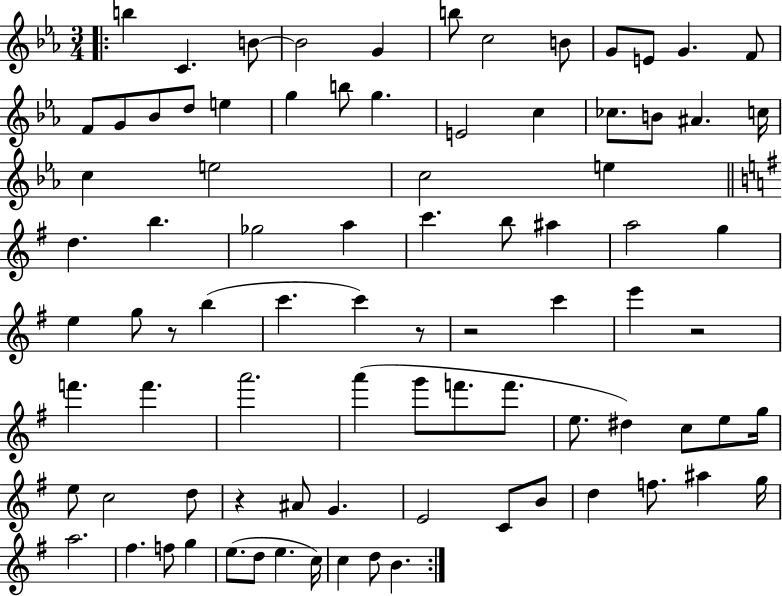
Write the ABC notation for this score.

X:1
T:
M:3/4
L:1/8
K:Eb
|: =b2 C3 =B- | =B4 G2 | =b c4 =B | G =E G3 F |
F G B d =e2 | g2 =b g3 | =E4 c2 | _c3/2 =B ^A3 =c/2 |
c2 =e4 | c4 =e2 ||
K:G
d3 b3 | _g4 a2 | c'3 b ^a2 | a4 g2 |
e2 g z (b2 | c'3 c'2) z | z4 c'2 | e'2 z4 |
=f'3 =f'3 | a'6 | (a'2 g' =f'3/2 =f'3/2 | e3/2 ^d2) c e g/2 |
e c4 d | z2 ^A G3 | E4 C B | d2 =f3/2 ^a2 g/2 |
a6 | f3 =f g2 | (e3/2 d e3 c/2) | c2 d B3 :|